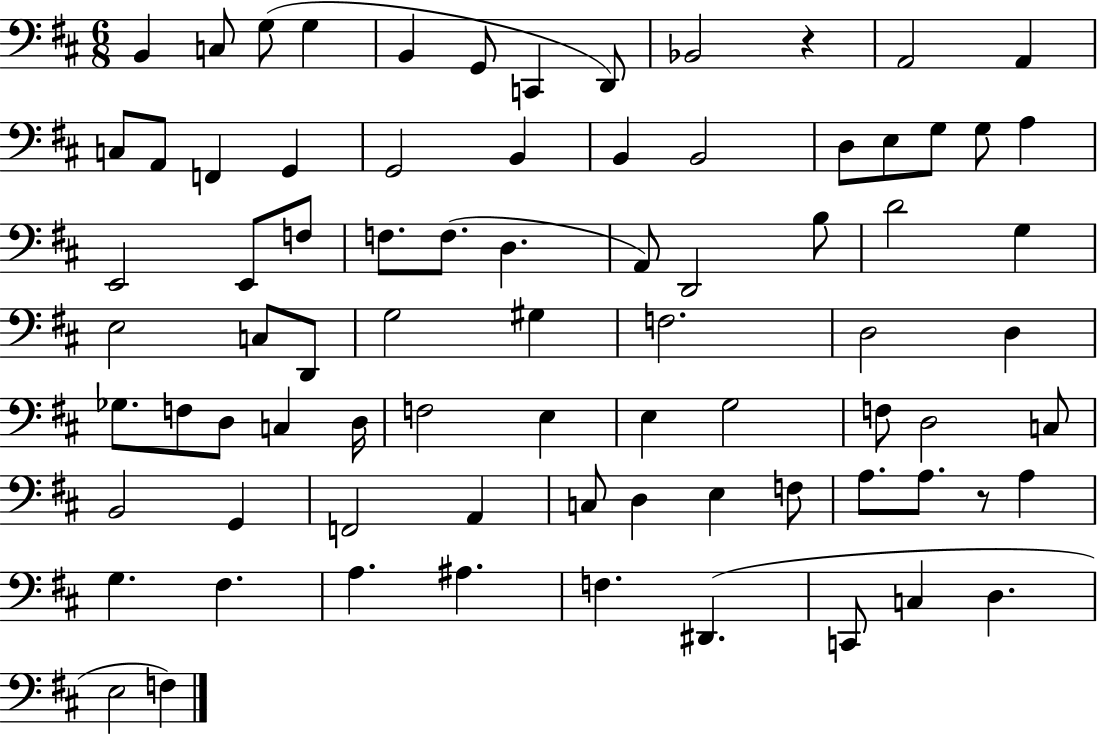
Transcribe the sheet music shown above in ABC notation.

X:1
T:
M:6/8
L:1/8
K:D clef=bass
B,,2 =C, (G, G,2 | B,,2 G,, =C,,2 D,,) | _B,,4 z2 | A,,4 A,,2 |
=C, A,, =F,,2 G,,2 | G,,4 B,,2 | B,,2 B,,4 | D, E, G, G, A,2 |
E,,4 E,, =F, | =F,3/2 (=F,3/2 D,3 | A,,) D,,4 B, | D4 G,2 |
E,4 =C, D,, | G,4 ^G,2 | =F,6 | D,4 D,2 |
_G,3/2 =F, D, =C,2 D,/2 | =F,4 E,2 | E,2 G,4 | =F, D,4 =C, |
B,,4 G,,2 | =F,,4 A,,2 | =C, D,2 E,2 =F, | A,3/2 A,3/2 z A,2 |
G,3 F,3 | A,3 ^A,3 | =F,3 (^D,,3 | =C,, =C,2 D,3 |
E,4 =F,2) |]